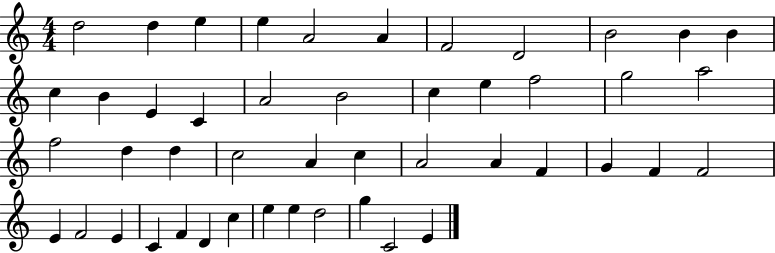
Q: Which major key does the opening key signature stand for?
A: C major